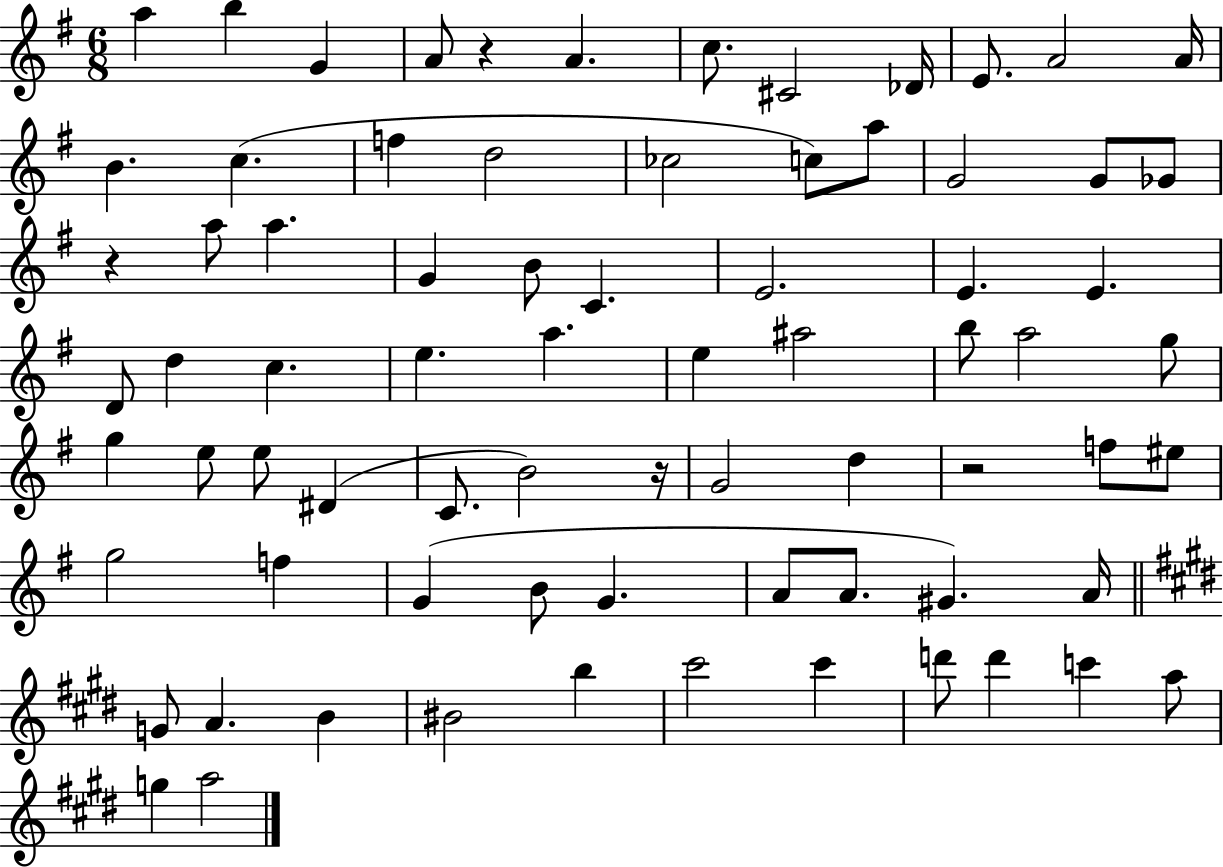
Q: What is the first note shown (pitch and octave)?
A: A5